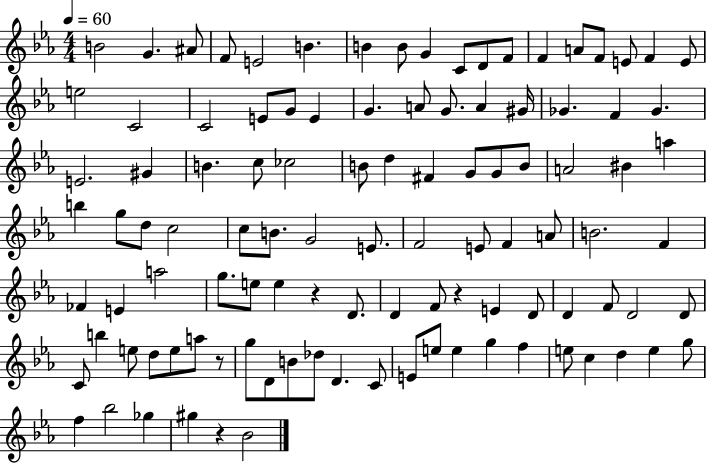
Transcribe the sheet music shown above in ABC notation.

X:1
T:
M:4/4
L:1/8
Q:1/4=60
K:Eb
=B4 G3 ^A | F =E4 =B3 | =B2 =B G2 C D F | F2 =A F =E F2 =E |
=e4 C4 | C4 =E G =E2 | G3 =A G3/2 =A2 ^G/2 | _G3 F2 _G3 |
=E6 ^G2 | =B3 c _c4 | =B d2 ^F2 G G =B | =A4 ^B2 =a2 |
=b2 g d c4 | c =B3/2 G4 =E3/2 | F4 =E F2 =A | =B6 F2 |
_F2 =E2 =a4 | g3/2 =e =e2 z2 D3/2 | D2 F z2 =E2 D | D2 F D4 D |
C =b2 =e d =e =a z | g D =B _d =D3 C | =E =e =e2 g2 f2 | =e c2 d2 =e2 g |
f2 b4 _g2 | ^g2 z2 B4 |]